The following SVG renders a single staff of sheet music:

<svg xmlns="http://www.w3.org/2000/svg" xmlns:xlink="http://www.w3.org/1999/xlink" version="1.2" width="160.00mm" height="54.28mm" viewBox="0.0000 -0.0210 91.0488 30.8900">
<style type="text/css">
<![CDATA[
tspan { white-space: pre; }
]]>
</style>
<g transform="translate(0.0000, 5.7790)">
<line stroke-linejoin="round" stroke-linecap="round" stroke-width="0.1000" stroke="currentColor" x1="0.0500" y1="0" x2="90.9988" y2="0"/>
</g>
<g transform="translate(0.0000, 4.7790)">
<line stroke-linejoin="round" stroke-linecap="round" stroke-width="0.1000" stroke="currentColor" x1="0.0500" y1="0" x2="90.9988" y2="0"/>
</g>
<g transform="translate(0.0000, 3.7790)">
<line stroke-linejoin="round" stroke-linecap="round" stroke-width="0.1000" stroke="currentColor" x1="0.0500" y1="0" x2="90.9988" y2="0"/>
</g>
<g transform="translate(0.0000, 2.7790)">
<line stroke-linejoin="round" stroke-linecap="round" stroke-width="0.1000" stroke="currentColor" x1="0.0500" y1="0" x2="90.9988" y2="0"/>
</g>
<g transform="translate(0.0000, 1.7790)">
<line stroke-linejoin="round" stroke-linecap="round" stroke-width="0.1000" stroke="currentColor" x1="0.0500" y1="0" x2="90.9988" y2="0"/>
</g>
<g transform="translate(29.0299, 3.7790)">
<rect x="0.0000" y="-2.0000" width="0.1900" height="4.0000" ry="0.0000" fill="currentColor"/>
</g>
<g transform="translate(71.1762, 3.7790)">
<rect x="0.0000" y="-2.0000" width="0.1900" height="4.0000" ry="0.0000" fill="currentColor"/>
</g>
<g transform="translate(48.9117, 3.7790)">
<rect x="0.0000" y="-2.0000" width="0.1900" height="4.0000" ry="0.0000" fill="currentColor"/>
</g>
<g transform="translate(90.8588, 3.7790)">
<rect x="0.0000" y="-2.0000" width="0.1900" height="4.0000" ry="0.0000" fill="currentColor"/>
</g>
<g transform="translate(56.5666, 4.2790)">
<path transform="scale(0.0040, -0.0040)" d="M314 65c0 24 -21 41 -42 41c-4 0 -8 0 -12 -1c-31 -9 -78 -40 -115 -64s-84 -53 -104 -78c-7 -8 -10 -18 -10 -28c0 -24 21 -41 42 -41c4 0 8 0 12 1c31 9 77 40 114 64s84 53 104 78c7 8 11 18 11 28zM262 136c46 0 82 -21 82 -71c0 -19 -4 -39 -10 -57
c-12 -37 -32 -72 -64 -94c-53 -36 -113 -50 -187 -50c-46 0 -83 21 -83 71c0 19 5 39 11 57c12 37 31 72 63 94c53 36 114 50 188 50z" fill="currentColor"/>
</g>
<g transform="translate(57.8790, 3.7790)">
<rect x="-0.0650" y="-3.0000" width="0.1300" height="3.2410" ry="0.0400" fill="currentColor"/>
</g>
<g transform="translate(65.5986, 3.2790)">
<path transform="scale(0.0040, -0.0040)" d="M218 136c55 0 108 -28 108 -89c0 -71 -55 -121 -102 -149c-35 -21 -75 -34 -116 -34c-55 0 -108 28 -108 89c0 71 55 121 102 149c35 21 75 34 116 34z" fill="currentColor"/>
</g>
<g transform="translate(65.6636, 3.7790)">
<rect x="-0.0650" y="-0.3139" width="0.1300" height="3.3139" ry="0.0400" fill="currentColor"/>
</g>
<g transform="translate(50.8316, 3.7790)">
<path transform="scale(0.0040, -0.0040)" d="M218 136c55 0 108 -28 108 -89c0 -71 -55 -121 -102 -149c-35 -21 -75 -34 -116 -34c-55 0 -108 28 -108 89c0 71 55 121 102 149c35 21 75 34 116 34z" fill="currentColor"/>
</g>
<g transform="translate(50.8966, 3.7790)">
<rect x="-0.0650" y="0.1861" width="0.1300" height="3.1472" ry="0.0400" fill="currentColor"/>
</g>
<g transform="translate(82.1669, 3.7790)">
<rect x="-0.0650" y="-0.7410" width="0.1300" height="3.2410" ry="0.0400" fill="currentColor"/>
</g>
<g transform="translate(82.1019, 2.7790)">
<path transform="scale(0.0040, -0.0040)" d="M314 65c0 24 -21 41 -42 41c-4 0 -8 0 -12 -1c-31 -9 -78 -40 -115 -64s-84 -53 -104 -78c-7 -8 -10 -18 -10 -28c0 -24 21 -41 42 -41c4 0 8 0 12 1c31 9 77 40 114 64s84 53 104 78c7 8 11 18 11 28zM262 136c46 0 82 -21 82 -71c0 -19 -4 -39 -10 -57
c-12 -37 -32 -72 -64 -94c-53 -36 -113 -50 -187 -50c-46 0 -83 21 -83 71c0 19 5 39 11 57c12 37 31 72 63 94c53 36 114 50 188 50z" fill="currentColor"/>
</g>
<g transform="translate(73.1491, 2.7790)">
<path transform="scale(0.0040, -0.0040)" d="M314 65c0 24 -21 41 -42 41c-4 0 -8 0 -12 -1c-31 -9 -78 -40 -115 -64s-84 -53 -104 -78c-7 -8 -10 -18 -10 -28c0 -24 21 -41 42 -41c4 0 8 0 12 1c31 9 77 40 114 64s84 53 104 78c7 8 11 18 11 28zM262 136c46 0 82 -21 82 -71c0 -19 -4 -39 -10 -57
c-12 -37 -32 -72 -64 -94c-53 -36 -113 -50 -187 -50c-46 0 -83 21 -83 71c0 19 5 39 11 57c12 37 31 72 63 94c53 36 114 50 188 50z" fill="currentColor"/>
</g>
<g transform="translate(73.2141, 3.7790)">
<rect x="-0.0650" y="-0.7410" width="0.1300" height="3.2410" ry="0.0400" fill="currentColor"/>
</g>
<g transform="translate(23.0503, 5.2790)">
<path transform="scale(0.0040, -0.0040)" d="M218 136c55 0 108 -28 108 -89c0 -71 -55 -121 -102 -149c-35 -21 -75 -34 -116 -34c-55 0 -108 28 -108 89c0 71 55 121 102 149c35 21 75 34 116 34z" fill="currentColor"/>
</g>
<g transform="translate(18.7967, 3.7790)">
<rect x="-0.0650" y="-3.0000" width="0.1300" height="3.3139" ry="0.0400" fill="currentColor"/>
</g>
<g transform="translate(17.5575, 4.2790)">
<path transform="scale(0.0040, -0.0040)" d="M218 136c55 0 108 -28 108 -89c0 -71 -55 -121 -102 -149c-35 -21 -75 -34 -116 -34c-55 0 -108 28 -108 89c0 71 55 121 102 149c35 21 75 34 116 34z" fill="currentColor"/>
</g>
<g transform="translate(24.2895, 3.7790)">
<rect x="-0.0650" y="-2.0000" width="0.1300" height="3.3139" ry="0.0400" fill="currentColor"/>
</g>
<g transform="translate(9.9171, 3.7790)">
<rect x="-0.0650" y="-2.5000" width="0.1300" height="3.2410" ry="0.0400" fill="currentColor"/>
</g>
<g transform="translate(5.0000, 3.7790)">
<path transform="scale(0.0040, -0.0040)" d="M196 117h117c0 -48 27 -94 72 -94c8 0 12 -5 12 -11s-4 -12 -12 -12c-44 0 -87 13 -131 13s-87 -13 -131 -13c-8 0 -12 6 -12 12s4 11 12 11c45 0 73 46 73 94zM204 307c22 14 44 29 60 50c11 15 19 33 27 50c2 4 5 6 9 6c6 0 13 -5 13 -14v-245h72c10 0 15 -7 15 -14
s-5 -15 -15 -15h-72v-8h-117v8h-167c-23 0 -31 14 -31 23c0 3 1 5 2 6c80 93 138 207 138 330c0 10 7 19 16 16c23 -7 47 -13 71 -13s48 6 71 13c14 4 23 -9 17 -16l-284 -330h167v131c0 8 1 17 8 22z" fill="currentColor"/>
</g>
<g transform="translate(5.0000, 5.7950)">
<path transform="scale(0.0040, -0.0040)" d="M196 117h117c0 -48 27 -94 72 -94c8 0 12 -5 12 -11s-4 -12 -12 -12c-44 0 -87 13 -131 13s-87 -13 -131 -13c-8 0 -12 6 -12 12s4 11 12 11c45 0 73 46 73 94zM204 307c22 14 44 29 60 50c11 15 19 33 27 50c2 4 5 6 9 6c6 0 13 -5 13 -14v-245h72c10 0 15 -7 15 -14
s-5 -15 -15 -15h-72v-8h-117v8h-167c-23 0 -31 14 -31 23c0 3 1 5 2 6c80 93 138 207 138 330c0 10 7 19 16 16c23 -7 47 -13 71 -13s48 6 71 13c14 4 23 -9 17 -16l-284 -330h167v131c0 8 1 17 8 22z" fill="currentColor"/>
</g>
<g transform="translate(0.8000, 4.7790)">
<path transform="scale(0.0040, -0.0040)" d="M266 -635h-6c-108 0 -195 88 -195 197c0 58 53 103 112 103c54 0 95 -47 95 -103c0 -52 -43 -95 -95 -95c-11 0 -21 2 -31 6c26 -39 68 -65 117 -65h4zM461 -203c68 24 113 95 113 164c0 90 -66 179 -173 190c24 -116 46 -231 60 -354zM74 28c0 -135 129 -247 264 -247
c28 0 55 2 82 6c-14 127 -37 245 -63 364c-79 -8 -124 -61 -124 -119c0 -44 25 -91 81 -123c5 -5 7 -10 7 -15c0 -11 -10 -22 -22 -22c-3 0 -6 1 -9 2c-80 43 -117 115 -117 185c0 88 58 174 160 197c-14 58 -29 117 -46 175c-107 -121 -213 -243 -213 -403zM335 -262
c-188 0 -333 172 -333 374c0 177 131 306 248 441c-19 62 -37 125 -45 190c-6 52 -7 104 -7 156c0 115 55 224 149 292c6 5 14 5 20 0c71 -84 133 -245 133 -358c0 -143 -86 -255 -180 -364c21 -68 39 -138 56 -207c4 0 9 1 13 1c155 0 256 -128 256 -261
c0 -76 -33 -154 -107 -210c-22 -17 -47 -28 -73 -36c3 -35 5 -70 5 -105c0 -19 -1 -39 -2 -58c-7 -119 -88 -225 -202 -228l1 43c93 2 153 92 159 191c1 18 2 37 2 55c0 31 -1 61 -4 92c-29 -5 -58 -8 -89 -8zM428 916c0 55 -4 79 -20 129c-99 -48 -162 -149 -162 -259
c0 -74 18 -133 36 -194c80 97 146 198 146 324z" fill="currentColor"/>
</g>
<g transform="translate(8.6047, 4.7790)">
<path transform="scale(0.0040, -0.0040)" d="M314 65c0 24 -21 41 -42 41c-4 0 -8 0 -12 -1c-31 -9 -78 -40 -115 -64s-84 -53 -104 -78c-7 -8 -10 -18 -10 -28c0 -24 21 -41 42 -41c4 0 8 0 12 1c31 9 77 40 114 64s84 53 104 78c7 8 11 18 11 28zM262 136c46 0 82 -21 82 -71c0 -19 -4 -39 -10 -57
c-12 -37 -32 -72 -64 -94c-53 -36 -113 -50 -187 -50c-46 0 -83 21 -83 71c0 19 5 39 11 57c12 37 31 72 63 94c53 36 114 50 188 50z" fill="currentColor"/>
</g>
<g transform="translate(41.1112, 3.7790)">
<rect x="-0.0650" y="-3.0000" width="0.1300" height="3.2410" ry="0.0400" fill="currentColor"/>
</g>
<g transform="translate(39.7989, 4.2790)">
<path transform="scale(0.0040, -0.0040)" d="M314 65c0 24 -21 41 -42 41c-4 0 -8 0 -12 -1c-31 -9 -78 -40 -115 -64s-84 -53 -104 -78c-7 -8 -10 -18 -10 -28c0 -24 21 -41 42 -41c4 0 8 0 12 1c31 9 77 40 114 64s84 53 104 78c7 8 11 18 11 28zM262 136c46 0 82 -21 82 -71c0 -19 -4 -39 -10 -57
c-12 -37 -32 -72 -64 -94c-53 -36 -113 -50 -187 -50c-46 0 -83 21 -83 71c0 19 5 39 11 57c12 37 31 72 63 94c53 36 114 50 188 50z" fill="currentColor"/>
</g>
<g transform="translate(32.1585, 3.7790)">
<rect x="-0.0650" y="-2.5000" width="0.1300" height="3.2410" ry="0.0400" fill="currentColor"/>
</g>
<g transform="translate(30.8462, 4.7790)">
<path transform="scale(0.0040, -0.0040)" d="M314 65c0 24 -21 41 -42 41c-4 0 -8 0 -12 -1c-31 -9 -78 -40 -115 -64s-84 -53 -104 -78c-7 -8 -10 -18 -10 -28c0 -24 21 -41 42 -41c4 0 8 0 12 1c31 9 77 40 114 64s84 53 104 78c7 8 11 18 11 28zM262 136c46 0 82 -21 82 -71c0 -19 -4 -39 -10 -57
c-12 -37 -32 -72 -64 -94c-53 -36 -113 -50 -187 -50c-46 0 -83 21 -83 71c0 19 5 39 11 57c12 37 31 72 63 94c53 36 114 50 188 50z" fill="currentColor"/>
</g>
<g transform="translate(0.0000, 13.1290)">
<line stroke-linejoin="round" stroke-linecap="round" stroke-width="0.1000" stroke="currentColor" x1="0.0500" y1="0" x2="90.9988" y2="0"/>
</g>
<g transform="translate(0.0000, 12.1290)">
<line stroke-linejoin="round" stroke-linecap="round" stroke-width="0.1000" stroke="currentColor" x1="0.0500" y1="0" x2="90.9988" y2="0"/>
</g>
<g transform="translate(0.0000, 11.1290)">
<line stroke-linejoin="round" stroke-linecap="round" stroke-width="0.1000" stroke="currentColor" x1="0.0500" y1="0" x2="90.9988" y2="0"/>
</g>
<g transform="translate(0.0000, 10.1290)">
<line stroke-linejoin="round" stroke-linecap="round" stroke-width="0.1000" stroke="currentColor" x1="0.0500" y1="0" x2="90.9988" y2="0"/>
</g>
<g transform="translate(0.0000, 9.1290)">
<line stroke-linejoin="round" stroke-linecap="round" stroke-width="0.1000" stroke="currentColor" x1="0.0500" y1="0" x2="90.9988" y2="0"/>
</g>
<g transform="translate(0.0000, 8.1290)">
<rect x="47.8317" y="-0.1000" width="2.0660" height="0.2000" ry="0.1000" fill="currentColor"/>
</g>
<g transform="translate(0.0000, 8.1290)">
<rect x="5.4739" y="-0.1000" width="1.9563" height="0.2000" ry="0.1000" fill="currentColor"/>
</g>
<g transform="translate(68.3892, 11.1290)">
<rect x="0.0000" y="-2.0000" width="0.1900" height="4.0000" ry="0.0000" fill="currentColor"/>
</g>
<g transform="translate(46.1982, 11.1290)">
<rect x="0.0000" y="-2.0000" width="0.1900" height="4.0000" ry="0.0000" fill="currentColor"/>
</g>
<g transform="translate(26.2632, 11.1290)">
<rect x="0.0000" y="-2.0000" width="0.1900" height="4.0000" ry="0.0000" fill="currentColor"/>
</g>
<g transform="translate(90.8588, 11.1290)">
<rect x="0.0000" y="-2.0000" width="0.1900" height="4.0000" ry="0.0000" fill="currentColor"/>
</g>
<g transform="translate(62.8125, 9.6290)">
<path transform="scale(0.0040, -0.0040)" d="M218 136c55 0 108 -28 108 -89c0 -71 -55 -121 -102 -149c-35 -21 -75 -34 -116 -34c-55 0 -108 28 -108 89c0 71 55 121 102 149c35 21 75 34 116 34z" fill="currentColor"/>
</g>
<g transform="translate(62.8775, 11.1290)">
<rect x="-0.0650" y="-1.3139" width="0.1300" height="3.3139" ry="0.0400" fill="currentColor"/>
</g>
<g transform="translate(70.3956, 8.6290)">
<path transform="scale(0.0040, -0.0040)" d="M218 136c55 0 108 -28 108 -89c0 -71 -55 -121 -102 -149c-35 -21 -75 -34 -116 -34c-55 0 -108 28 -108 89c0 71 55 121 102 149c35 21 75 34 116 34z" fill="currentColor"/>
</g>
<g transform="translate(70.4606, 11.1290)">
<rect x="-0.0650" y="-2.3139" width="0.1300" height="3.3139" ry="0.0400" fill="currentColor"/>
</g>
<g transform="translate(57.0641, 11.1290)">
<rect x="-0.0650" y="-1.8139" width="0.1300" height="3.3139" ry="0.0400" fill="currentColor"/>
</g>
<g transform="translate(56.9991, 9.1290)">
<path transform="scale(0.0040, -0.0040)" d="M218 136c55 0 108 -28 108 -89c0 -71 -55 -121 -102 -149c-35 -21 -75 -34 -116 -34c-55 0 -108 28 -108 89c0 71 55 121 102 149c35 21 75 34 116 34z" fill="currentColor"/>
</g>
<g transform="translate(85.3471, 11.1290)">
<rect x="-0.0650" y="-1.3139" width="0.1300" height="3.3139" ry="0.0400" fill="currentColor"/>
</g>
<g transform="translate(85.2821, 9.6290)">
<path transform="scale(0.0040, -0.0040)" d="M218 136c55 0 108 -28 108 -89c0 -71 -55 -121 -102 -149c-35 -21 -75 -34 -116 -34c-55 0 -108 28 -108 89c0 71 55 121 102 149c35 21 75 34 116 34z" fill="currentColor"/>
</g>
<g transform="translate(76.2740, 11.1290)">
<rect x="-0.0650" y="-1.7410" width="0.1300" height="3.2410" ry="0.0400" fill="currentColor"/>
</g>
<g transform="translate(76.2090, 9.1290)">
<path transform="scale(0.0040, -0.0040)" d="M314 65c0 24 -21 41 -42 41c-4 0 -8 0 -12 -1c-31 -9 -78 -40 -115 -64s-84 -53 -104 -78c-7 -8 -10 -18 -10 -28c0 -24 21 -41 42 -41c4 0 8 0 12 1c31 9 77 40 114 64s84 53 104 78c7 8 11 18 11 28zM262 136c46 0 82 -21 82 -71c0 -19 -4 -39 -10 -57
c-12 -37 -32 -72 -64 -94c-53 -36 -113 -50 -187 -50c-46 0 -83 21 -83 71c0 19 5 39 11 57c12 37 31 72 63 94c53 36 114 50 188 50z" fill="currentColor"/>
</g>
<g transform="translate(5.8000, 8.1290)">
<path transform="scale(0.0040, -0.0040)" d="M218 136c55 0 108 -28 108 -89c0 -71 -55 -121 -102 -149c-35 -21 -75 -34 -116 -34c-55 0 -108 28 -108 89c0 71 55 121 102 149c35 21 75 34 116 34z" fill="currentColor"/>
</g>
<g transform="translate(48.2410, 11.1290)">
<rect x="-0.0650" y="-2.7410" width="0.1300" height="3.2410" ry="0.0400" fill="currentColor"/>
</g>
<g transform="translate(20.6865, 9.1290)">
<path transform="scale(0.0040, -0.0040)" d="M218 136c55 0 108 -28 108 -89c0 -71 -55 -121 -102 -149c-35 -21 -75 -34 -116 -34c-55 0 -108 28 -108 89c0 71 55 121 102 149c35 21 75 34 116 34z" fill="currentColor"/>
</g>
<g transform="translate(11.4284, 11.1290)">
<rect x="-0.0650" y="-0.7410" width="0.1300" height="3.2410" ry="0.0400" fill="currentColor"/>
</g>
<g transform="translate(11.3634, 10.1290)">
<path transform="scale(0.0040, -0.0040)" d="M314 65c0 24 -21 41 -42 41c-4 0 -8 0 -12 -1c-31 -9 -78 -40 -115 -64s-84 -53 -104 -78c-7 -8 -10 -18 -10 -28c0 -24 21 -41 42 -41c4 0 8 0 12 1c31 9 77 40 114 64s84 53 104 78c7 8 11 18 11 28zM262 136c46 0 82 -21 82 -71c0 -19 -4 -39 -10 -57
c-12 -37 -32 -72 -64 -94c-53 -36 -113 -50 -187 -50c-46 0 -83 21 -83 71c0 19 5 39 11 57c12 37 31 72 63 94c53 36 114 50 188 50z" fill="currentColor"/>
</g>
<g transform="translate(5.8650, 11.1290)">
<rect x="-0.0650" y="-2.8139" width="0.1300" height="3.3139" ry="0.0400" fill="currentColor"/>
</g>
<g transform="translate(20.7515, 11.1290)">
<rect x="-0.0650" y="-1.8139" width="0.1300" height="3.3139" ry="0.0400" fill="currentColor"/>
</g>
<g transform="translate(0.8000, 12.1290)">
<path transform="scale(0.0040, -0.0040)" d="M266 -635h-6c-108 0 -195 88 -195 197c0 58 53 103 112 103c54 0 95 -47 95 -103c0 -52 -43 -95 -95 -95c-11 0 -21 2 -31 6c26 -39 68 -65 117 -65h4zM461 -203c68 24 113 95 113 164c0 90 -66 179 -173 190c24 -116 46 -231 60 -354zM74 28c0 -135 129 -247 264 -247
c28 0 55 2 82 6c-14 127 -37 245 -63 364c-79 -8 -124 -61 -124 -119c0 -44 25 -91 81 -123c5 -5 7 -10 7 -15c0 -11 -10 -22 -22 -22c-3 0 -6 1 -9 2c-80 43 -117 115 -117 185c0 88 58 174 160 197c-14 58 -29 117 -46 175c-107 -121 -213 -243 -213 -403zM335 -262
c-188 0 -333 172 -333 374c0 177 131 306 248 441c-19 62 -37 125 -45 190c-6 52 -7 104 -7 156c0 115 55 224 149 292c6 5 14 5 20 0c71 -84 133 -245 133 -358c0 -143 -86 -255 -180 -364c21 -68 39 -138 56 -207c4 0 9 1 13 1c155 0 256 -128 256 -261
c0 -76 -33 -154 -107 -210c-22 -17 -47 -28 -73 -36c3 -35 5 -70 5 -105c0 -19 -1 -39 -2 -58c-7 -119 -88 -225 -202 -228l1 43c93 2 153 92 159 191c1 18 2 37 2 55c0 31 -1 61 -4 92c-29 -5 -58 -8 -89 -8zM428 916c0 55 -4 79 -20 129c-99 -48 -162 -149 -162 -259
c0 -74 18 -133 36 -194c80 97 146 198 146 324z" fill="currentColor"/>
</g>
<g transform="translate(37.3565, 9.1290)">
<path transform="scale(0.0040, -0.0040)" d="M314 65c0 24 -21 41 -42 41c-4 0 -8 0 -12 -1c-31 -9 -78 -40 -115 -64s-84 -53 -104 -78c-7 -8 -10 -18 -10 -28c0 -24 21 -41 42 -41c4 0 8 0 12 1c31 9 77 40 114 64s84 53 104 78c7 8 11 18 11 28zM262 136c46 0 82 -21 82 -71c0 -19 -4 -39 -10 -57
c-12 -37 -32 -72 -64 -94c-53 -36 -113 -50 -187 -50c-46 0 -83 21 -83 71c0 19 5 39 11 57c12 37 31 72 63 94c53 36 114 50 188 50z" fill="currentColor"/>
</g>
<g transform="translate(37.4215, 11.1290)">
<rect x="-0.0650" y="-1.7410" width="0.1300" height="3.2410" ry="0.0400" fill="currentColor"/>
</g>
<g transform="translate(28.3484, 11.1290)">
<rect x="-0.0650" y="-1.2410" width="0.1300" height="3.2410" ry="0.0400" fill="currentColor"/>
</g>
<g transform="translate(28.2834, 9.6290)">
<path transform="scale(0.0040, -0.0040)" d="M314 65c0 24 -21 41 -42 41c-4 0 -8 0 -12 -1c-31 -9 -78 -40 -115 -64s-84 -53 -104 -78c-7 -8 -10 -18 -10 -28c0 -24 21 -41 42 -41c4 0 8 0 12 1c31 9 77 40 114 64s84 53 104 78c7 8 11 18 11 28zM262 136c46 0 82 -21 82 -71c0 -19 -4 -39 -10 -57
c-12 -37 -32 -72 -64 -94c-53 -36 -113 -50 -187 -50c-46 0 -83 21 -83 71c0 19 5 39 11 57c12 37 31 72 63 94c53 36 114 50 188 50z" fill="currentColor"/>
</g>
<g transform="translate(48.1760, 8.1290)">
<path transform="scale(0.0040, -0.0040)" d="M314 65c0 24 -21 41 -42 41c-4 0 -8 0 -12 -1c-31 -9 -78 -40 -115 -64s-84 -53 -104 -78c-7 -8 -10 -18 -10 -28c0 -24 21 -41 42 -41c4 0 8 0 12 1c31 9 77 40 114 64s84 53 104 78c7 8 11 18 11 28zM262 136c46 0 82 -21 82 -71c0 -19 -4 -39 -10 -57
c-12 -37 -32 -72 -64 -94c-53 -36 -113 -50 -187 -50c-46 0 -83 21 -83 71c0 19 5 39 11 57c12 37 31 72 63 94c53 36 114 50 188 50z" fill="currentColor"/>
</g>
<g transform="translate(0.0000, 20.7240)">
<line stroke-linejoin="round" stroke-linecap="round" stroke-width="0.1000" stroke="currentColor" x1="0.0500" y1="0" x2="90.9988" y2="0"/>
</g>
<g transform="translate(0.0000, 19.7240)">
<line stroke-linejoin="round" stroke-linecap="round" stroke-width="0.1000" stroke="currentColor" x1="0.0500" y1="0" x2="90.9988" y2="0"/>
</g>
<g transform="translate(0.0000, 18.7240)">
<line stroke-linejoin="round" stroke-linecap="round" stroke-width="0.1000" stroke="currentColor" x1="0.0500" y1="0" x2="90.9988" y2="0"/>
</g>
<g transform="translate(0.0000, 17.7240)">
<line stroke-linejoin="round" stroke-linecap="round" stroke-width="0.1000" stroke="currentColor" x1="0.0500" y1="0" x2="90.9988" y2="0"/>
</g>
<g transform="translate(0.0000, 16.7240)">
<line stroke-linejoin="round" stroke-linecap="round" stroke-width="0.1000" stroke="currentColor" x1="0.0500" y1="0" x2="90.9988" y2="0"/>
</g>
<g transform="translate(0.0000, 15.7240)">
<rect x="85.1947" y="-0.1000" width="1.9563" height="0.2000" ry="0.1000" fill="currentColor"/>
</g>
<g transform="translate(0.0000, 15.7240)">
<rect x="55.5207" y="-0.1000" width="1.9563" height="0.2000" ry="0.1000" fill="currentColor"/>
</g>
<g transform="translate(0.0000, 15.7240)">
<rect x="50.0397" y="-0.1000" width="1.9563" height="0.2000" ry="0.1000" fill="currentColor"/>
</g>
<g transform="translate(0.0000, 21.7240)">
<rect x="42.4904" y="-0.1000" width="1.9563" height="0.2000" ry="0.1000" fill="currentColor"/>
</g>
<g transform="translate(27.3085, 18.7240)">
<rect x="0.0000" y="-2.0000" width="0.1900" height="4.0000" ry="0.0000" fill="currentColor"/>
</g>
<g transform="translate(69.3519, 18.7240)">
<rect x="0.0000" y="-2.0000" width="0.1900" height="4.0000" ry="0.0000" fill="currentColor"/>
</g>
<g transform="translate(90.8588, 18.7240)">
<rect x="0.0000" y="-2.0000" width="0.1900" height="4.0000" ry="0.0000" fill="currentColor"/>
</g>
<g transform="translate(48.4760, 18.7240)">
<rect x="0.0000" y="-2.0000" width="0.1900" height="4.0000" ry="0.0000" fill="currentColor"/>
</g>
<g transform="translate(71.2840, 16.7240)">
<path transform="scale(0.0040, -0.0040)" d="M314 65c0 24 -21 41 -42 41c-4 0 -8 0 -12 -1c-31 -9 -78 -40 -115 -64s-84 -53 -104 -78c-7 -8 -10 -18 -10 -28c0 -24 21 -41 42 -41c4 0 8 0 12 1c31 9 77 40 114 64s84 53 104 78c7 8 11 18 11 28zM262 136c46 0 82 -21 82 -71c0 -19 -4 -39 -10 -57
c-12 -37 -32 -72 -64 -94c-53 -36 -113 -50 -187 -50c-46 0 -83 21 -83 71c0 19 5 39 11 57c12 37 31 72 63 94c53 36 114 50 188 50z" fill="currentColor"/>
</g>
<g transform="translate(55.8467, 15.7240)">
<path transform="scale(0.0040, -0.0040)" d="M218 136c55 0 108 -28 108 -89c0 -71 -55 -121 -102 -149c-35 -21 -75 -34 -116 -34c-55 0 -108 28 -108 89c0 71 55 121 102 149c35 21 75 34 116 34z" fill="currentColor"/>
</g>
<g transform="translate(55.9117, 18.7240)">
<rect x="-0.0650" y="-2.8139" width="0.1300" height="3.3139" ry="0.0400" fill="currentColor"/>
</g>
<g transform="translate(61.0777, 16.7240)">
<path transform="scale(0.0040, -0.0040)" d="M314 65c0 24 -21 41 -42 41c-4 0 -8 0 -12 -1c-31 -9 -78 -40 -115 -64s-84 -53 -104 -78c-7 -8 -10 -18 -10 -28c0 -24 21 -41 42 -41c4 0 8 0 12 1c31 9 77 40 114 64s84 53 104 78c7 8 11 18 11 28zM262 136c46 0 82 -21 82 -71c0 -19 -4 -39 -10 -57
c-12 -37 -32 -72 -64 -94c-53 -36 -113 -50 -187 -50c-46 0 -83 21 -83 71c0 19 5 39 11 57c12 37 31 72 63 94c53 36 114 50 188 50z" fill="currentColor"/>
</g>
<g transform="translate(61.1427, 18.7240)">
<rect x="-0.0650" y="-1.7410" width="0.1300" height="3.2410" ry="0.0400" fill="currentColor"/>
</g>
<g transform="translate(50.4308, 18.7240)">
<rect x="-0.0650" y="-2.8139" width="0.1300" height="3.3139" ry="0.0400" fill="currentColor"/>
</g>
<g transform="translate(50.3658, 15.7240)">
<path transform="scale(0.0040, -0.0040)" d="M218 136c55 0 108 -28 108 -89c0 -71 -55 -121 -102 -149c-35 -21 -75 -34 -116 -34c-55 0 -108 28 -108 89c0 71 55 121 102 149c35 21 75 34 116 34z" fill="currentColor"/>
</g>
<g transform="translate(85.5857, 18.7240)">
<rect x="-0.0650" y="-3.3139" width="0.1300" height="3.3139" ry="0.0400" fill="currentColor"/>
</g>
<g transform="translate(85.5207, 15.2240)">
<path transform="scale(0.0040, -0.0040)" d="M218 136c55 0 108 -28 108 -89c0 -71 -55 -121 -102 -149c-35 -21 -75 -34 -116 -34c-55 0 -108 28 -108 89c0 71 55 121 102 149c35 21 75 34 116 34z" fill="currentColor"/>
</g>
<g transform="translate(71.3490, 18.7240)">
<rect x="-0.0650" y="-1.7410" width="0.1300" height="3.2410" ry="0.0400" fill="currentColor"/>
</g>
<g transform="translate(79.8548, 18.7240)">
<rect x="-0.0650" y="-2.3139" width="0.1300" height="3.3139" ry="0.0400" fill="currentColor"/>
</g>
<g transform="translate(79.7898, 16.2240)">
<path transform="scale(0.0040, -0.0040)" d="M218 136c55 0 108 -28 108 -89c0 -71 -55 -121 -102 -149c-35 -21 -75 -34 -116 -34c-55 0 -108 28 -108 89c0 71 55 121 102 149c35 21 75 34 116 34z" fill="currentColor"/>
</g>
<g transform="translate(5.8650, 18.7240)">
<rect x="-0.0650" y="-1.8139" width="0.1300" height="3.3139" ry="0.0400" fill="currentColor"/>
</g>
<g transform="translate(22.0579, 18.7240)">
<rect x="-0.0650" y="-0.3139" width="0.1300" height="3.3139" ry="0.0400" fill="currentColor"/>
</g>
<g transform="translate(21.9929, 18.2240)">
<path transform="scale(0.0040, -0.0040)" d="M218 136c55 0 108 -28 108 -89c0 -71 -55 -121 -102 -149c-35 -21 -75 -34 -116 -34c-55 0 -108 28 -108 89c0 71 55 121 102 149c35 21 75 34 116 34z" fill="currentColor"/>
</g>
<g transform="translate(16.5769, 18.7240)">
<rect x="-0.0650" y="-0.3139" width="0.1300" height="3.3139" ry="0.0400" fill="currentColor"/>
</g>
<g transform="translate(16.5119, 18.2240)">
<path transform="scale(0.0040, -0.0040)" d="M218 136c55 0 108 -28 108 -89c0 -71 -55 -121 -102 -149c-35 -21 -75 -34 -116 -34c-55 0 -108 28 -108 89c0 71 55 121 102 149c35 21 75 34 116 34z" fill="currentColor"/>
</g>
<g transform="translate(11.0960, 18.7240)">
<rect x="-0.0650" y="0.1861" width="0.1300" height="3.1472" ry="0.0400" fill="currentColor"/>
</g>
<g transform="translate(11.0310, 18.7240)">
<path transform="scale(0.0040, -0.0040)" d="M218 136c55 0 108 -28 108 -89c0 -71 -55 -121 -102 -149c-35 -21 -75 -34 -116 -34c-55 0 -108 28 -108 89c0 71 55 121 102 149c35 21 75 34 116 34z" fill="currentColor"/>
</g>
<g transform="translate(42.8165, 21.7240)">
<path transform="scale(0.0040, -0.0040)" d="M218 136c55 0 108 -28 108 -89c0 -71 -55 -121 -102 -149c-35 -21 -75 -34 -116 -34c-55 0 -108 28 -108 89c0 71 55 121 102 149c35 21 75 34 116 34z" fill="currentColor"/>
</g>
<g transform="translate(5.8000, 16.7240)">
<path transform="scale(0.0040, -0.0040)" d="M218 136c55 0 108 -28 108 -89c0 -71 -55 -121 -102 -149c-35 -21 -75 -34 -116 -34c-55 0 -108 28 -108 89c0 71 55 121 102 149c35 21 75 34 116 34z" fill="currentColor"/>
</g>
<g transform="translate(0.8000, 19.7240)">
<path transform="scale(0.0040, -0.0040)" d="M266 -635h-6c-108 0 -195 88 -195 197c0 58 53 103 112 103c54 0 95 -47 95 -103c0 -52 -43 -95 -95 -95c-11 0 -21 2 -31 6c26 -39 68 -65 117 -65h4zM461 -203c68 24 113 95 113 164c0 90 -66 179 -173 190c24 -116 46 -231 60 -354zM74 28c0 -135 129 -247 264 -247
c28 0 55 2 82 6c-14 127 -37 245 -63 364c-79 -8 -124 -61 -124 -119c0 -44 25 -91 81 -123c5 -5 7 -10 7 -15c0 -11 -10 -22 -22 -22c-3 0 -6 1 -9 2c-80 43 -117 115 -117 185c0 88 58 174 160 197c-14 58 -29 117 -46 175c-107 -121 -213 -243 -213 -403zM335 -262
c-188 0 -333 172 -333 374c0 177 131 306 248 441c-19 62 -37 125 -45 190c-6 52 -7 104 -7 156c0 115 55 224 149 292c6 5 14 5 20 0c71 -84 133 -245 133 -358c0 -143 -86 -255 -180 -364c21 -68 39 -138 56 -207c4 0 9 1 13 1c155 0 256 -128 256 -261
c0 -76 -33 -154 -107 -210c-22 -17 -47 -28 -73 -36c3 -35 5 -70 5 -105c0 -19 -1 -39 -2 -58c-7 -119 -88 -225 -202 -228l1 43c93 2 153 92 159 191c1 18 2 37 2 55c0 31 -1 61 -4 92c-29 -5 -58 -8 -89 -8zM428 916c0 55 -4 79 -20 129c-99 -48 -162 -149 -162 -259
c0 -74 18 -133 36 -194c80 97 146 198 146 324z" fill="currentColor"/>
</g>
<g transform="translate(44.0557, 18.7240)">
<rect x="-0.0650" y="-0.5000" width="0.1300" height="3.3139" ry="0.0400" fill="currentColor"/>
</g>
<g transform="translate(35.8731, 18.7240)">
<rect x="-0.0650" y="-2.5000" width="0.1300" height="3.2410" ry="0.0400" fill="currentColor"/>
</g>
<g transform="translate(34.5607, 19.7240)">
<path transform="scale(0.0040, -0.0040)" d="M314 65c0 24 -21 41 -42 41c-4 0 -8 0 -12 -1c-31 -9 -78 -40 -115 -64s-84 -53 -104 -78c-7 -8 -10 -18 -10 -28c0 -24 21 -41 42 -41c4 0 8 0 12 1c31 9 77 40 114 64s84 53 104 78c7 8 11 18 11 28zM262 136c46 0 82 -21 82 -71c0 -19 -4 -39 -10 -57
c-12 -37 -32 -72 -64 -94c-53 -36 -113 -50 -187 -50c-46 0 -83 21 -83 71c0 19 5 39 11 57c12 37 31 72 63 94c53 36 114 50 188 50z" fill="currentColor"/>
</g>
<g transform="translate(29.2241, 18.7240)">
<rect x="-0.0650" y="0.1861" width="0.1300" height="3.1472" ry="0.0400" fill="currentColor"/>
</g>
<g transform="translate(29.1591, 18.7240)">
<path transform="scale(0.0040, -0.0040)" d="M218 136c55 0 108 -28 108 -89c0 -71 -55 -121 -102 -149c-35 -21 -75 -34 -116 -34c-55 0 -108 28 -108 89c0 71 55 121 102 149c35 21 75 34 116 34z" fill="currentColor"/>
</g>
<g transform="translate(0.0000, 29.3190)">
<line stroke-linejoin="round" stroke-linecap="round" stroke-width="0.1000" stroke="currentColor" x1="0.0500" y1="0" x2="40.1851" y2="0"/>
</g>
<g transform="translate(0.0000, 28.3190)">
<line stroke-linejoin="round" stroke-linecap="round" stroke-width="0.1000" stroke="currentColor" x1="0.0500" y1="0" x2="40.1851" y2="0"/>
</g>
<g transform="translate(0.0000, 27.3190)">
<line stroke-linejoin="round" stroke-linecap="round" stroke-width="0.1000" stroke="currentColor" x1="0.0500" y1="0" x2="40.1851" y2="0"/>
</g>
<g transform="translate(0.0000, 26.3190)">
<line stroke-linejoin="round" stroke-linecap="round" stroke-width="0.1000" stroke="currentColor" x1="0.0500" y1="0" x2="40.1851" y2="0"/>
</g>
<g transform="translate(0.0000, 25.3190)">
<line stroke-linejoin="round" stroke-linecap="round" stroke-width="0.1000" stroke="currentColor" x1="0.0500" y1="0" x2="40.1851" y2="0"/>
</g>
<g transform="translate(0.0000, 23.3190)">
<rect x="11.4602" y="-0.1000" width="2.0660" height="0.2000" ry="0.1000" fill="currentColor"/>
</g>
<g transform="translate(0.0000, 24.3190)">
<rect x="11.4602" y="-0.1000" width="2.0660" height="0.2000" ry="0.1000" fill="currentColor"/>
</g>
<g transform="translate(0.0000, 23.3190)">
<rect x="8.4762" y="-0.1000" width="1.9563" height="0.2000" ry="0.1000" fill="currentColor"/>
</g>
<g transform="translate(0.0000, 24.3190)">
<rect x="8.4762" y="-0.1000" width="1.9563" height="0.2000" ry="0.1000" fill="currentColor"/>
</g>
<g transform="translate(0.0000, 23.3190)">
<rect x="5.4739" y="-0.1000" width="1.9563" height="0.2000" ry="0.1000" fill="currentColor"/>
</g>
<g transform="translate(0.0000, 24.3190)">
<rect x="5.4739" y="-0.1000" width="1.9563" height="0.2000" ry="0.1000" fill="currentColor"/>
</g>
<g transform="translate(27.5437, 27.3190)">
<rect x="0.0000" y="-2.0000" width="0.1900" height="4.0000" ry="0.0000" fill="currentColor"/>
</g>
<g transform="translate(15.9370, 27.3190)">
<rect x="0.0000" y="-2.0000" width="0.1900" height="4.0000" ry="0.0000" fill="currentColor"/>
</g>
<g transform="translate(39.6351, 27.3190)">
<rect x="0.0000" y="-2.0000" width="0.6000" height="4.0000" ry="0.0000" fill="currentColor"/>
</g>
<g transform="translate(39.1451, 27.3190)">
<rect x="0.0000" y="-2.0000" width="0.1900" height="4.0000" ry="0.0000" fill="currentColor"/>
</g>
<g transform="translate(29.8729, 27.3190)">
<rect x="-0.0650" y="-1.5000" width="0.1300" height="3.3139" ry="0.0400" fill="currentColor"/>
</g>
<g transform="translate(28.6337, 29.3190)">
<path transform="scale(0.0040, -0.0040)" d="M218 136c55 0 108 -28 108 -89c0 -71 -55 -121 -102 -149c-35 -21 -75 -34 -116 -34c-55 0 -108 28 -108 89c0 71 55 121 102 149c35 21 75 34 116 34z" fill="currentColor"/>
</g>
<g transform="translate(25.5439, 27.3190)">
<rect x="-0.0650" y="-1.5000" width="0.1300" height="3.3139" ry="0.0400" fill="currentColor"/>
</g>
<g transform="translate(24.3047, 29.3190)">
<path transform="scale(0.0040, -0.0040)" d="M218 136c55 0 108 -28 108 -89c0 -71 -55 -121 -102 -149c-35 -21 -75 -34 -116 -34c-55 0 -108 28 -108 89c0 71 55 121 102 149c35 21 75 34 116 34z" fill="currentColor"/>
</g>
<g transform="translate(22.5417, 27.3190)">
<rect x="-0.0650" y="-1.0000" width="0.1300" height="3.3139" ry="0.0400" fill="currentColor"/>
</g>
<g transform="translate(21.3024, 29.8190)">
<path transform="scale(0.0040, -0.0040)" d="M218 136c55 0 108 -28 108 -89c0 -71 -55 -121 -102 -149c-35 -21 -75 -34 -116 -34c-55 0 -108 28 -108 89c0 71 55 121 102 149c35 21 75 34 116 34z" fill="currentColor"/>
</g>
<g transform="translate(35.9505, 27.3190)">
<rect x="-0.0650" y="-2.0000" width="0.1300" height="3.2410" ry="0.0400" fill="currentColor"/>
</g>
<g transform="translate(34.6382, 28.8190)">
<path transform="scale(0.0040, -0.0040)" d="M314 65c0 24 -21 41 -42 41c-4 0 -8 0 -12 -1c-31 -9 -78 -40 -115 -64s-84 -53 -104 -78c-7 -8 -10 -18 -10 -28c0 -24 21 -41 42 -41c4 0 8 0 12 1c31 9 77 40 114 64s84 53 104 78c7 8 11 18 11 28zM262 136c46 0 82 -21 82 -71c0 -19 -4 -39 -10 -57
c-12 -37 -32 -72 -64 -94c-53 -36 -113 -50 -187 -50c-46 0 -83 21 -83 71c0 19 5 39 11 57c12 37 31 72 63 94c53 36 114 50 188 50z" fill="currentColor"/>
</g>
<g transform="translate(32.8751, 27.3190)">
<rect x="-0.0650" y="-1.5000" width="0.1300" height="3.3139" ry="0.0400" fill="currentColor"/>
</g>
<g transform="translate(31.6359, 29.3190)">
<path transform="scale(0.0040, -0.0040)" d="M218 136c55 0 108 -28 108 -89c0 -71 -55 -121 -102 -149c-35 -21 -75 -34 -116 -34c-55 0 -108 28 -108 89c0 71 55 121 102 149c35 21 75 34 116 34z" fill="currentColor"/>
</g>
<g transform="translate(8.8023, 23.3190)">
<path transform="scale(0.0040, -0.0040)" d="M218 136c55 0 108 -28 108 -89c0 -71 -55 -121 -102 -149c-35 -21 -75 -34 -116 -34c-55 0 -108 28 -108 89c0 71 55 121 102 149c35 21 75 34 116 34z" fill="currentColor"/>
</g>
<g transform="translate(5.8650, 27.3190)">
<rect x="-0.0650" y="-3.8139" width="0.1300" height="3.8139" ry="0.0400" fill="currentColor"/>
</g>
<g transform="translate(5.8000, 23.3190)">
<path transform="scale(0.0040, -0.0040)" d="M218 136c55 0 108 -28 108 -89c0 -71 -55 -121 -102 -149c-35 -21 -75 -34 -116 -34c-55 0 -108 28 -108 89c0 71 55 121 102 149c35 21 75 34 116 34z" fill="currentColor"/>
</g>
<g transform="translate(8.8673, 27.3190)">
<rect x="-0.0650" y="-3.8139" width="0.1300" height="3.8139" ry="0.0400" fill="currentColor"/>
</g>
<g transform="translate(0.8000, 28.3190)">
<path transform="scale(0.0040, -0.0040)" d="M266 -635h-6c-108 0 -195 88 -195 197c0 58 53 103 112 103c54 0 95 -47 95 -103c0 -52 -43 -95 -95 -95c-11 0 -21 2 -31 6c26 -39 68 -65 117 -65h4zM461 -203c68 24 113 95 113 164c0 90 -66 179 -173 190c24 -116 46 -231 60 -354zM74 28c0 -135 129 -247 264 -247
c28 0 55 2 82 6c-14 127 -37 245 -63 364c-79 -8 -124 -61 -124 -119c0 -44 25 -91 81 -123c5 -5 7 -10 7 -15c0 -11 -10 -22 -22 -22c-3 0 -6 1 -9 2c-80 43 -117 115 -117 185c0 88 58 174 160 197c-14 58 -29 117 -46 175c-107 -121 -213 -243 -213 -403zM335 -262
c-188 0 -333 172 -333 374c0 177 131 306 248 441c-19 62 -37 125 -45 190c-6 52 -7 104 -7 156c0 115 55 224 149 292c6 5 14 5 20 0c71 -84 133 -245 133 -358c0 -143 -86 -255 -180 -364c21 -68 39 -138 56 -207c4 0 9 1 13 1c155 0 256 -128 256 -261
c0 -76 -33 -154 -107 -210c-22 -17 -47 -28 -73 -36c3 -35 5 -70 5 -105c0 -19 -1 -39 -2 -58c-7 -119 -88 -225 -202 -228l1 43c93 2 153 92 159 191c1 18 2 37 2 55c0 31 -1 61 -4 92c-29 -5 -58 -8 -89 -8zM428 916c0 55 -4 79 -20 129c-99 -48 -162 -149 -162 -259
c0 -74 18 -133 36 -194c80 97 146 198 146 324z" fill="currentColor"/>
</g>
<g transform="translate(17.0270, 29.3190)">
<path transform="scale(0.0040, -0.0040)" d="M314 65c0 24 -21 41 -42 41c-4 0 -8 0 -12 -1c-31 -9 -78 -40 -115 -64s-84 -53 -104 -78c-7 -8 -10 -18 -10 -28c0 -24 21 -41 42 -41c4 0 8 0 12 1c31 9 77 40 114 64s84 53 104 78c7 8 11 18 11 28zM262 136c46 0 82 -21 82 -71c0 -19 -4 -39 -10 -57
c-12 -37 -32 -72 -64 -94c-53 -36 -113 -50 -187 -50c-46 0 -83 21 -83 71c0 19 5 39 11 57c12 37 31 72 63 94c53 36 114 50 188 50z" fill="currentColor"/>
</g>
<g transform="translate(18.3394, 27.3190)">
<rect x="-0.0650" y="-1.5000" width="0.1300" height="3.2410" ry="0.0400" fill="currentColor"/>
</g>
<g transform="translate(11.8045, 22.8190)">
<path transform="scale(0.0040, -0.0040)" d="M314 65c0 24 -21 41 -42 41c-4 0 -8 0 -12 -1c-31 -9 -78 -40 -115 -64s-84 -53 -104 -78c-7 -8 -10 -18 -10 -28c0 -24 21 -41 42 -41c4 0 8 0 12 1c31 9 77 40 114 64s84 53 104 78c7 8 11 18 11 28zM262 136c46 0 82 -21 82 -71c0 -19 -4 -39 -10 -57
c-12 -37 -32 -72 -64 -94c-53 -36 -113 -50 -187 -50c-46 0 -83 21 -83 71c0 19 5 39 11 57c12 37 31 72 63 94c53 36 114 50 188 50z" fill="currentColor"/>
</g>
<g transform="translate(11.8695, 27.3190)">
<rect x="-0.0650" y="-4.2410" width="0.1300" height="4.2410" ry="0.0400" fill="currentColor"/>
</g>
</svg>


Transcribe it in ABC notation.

X:1
T:
M:4/4
L:1/8
K:C
G4 A2 F2 | G4 A4 | B2 A4 c2 | d4 d4 |
a2 d4 f2 | e4 f4 | a4 f2 e2 | g2 f4 e2 |
f2 B2 c2 c2 | B2 G4 C2 | a2 a2 f4 | f4 g2 b2 |
c'2 c'2 d'4 | E4 D2 E2 | E2 E2 F4 |]